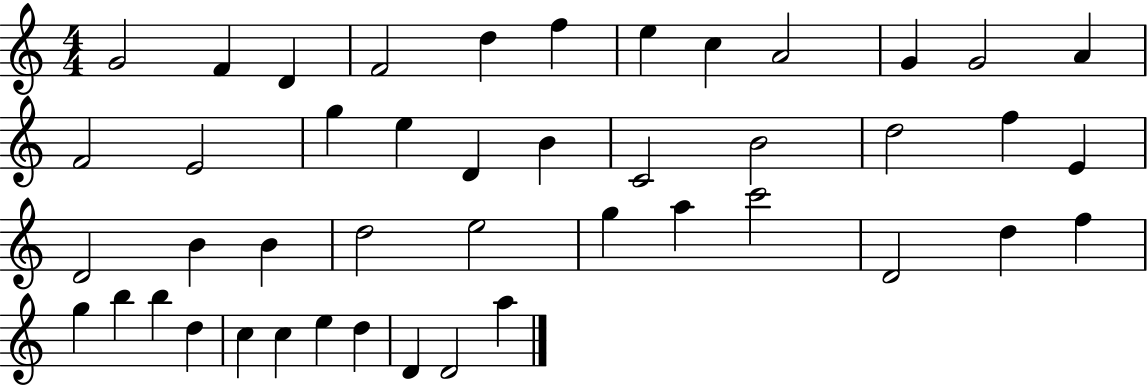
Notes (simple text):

G4/h F4/q D4/q F4/h D5/q F5/q E5/q C5/q A4/h G4/q G4/h A4/q F4/h E4/h G5/q E5/q D4/q B4/q C4/h B4/h D5/h F5/q E4/q D4/h B4/q B4/q D5/h E5/h G5/q A5/q C6/h D4/h D5/q F5/q G5/q B5/q B5/q D5/q C5/q C5/q E5/q D5/q D4/q D4/h A5/q